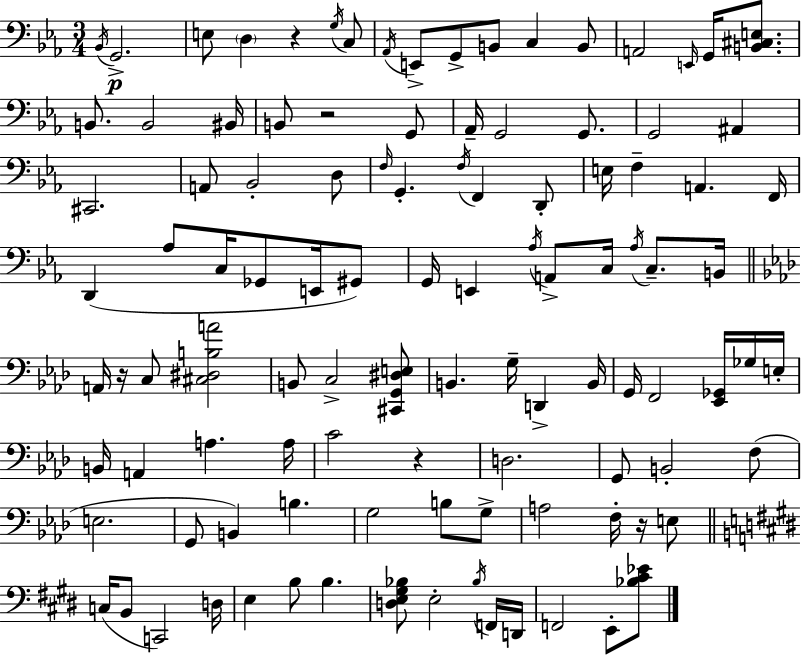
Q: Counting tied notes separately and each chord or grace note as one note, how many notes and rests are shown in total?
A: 107